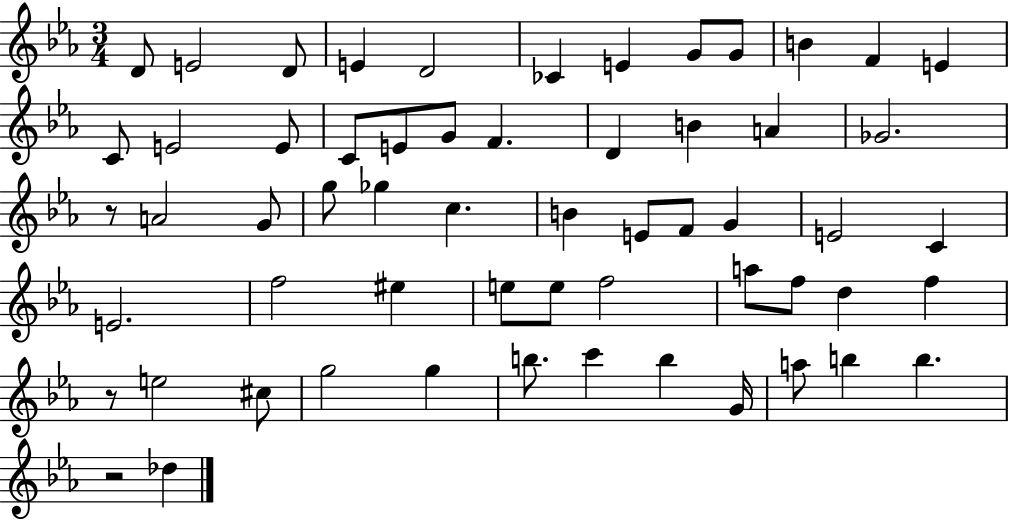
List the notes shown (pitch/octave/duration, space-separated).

D4/e E4/h D4/e E4/q D4/h Cb4/q E4/q G4/e G4/e B4/q F4/q E4/q C4/e E4/h E4/e C4/e E4/e G4/e F4/q. D4/q B4/q A4/q Gb4/h. R/e A4/h G4/e G5/e Gb5/q C5/q. B4/q E4/e F4/e G4/q E4/h C4/q E4/h. F5/h E#5/q E5/e E5/e F5/h A5/e F5/e D5/q F5/q R/e E5/h C#5/e G5/h G5/q B5/e. C6/q B5/q G4/s A5/e B5/q B5/q. R/h Db5/q